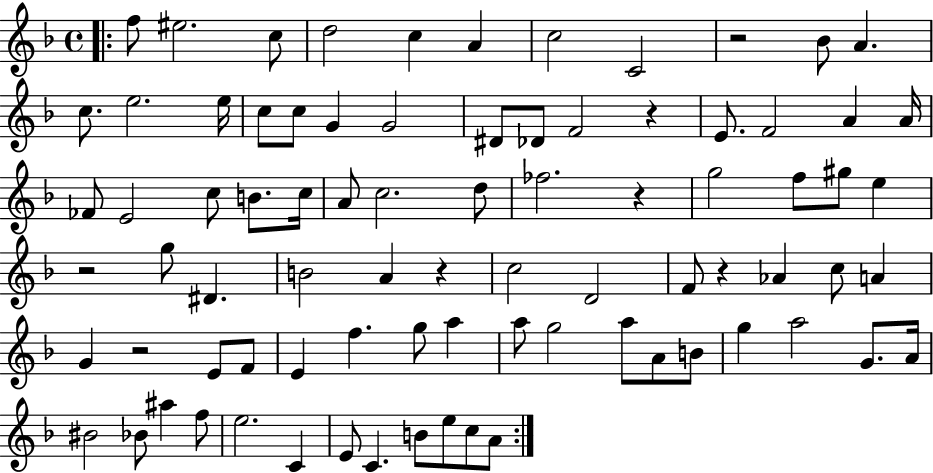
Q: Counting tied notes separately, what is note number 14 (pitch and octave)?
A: C5